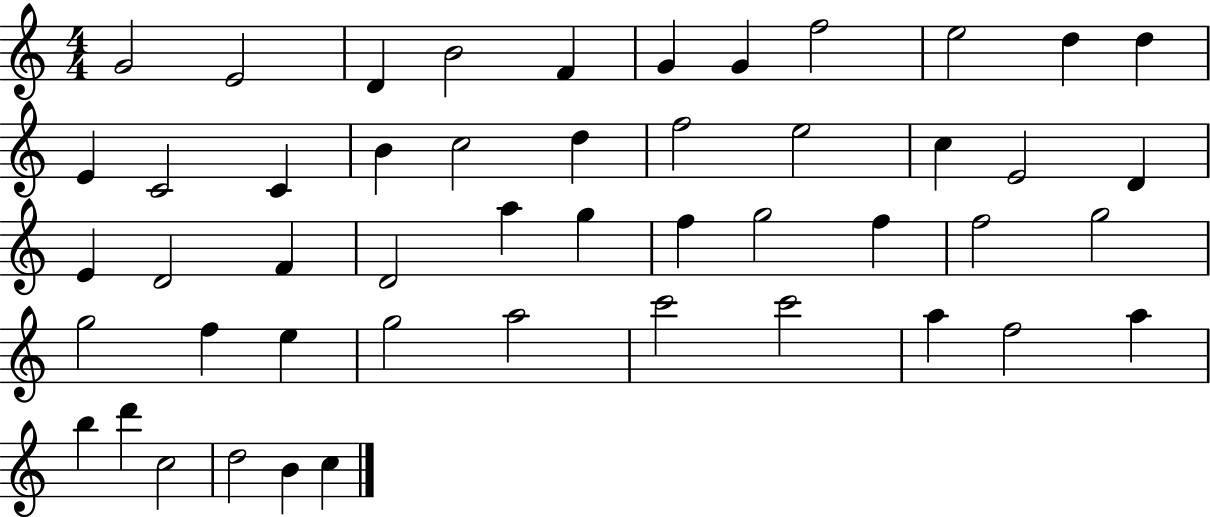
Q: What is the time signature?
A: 4/4